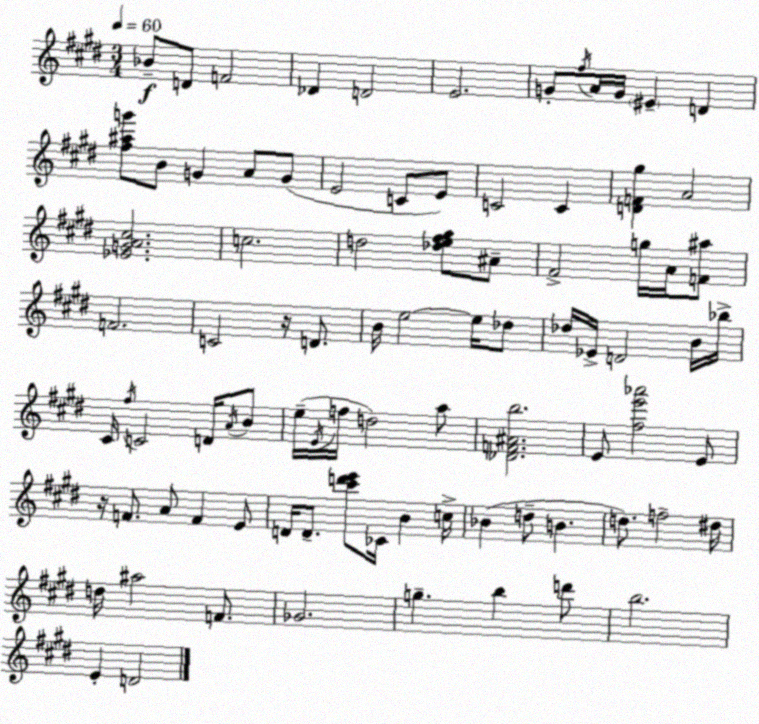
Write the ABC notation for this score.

X:1
T:
M:3/4
L:1/8
Q:1/4=60
K:E
!f!!tenuto!_B =D =F4 | _D2 =D4 | E6 | .=G {/f/2} A/2 =G/2 !tenuto!^E2 =D2 |
[f^a=g'] B =G2 =A (=G | E4 =C E) | =C4 =C2 | [=D=Fg]2 A4 |
[_E=GAc]6 | =c6 | =d4 [_defg] !tenuto!^A | !accent!F4 =g/2 A/2 [=F^a] |
=F6 | =C4 z/2 =D3/2 | B/2 e4- e/2 _d | _d/2 !accent!_E/2 =D4 B/2 !accent!_b/2 |
C/2 {/f/2} =C4 =D/2 {/A/2} B | (!tenuto!e/2 {/E/2} =f/2 =d4) a | [_D=F^Ab]6 | E [fe'_a']4 E |
z/2 =F3/2 A =F2 E | =D/2 !tenuto!=D3/2 [c'=d'e'] _C/2 B2 !accent!=c/2 | (_B2 !tenuto!=d =B3 | =d3/2) !tenuto!=f4 ^d/2 |
=d/2 ^a4 =F3/2 | _G6 | !tenuto!=g3 b2 =d' | b6 |
.E2 =D4 |]